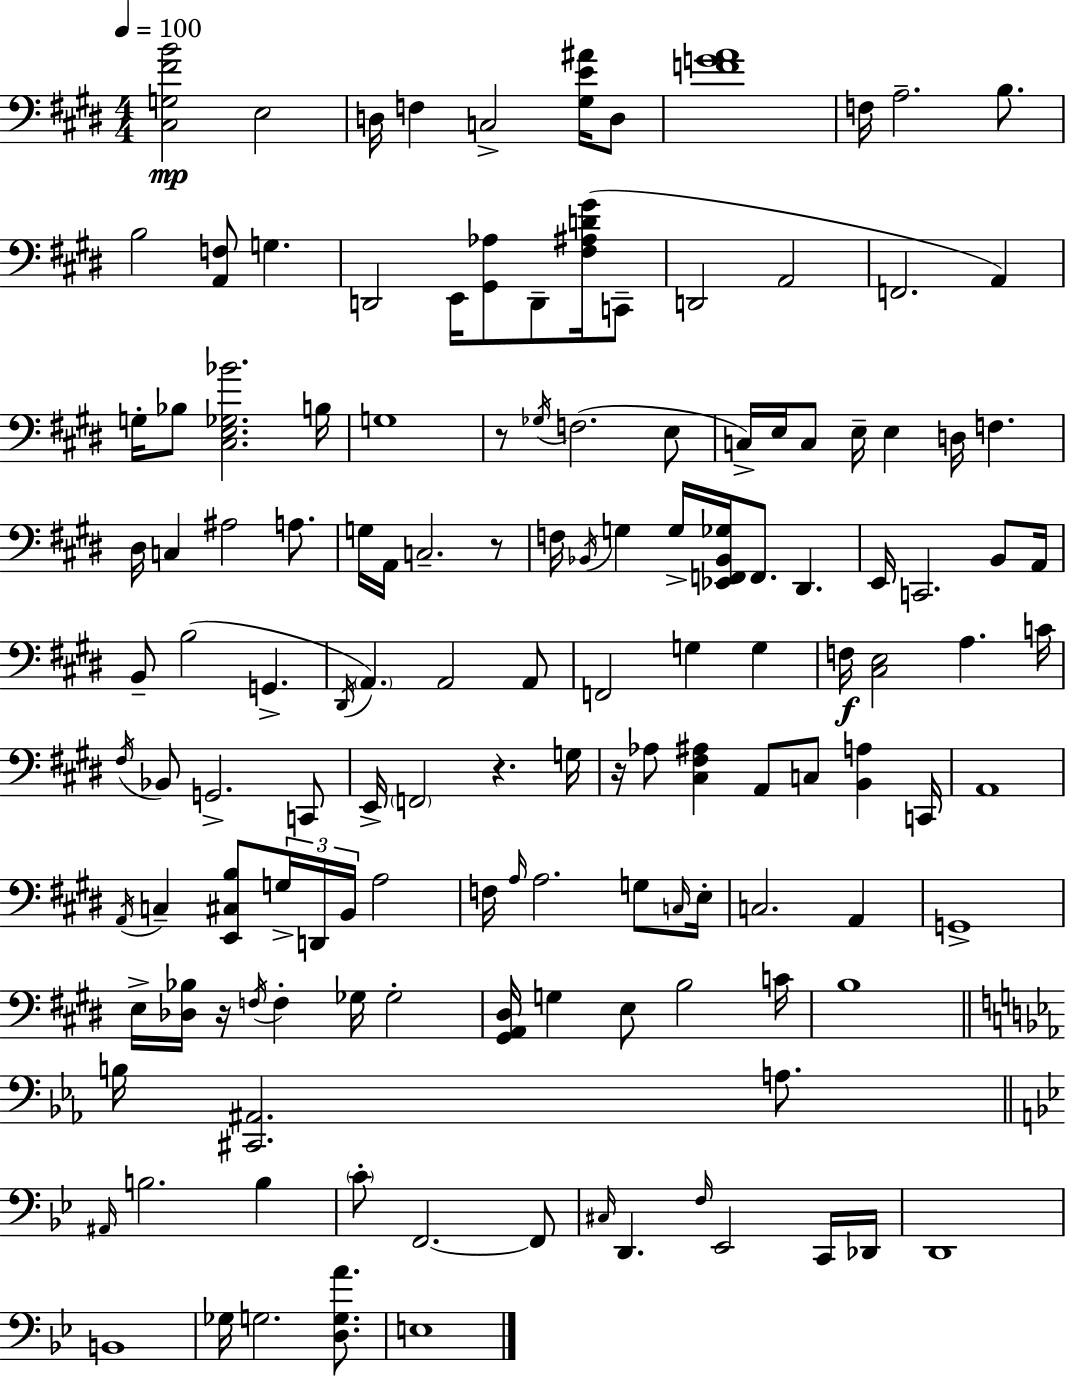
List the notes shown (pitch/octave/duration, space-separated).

[C#3,G3,F#4,B4]/h E3/h D3/s F3/q C3/h [G#3,E4,A#4]/s D3/e [F4,G4,A4]/w F3/s A3/h. B3/e. B3/h [A2,F3]/e G3/q. D2/h E2/s [G#2,Ab3]/e D2/e [F#3,A#3,D4,G#4]/s C2/e D2/h A2/h F2/h. A2/q G3/s Bb3/e [C#3,E3,Gb3,Bb4]/h. B3/s G3/w R/e {Gb3/s} F3/h. E3/e C3/s E3/s C3/e E3/s E3/q D3/s F3/q. D#3/s C3/q A#3/h A3/e. G3/s A2/s C3/h. R/e F3/s {Bb2/s} G3/q G3/s [Eb2,F2,Bb2,Gb3]/s F2/e. D#2/q. E2/s C2/h. B2/e A2/s B2/e B3/h G2/q. {D#2/s} A2/q. A2/h A2/e F2/h G3/q G3/q F3/s [C#3,E3]/h A3/q. C4/s {F#3/s} Bb2/e G2/h. C2/e E2/s F2/h R/q. G3/s R/s Ab3/e [C#3,F#3,A#3]/q A2/e C3/e [B2,A3]/q C2/s A2/w {A2/s} C3/q [E2,C#3,B3]/e 3(G3/s D2/s B2/s) A3/h F3/s {A3/s} A3/h. G3/e {C3/s} E3/s C3/h. A2/q G2/w E3/s [Db3,Bb3]/s R/s {F3/s} F3/q Gb3/s Gb3/h [G#2,A2,D#3]/s G3/q E3/e B3/h C4/s B3/w B3/s [C#2,A#2]/h. A3/e. {A#2/s} B3/h. B3/q C4/e F2/h. F2/e {C#3/s} D2/q. {F3/s} Eb2/h C2/s Db2/s D2/w B2/w Gb3/s G3/h. [D3,G3,A4]/e. E3/w